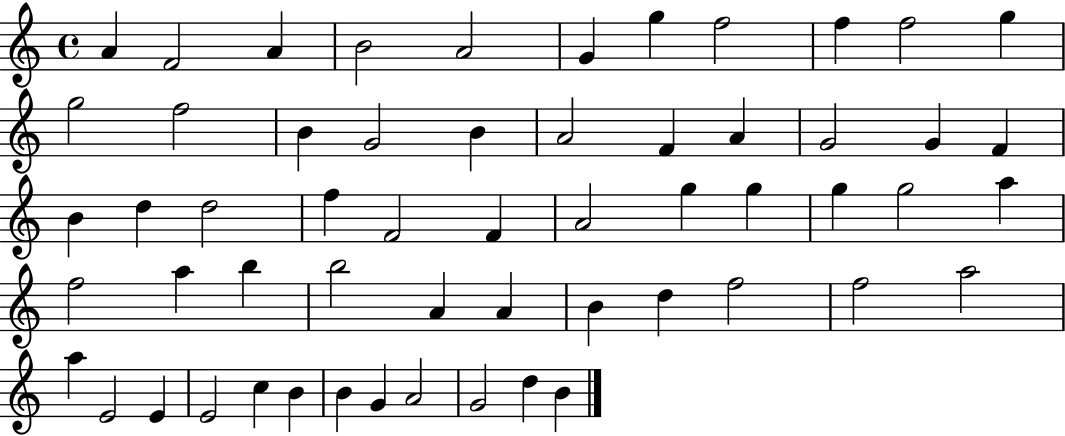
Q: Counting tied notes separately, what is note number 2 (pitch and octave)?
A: F4